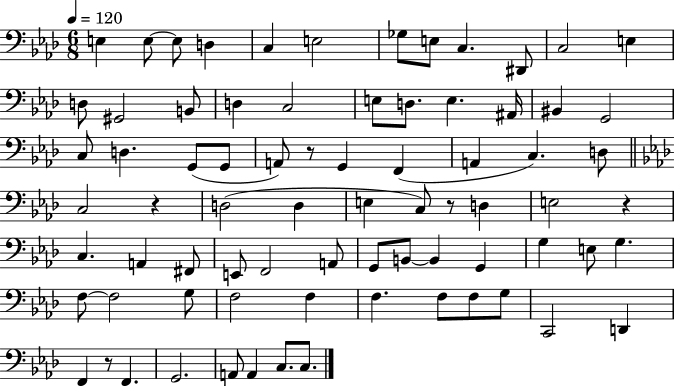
X:1
T:
M:6/8
L:1/8
Q:1/4=120
K:Ab clef=bass
=E,2 =E,- =E, =D,2 | C,2 =E,4 | _G, =E, C,3 ^D,, | C,4 =E,2 |
=D, ^G,,4 =B,, | =D,2 C,4 | =E, =D,3/2 =E,3 ^A,,/2 | ^B,,2 G,,4 |
C, =D,3 (G,, G,, | =A,,) z G,,2 (F,,2 | =A,,2 C,3) =D, ||
K:Ab clef=bass
C,4 z2 | (=D,4 =D,2 | =E,2 C,) z =D,2 | =E,4 z2 |
C,3 =A,,2 ^F,, | =E,, F,,4 =A,, | G,, =B,,- =B,,2 G,,2 | G,2 =E, G,3 |
F,- F,4 G, | F,4 F,2 | F,3 F, F, G, | C,,4 =D,,2 |
F,,2 z F,,3 | G,,6 | =A,, =A,,2 C,3/2 C,3/2 |]